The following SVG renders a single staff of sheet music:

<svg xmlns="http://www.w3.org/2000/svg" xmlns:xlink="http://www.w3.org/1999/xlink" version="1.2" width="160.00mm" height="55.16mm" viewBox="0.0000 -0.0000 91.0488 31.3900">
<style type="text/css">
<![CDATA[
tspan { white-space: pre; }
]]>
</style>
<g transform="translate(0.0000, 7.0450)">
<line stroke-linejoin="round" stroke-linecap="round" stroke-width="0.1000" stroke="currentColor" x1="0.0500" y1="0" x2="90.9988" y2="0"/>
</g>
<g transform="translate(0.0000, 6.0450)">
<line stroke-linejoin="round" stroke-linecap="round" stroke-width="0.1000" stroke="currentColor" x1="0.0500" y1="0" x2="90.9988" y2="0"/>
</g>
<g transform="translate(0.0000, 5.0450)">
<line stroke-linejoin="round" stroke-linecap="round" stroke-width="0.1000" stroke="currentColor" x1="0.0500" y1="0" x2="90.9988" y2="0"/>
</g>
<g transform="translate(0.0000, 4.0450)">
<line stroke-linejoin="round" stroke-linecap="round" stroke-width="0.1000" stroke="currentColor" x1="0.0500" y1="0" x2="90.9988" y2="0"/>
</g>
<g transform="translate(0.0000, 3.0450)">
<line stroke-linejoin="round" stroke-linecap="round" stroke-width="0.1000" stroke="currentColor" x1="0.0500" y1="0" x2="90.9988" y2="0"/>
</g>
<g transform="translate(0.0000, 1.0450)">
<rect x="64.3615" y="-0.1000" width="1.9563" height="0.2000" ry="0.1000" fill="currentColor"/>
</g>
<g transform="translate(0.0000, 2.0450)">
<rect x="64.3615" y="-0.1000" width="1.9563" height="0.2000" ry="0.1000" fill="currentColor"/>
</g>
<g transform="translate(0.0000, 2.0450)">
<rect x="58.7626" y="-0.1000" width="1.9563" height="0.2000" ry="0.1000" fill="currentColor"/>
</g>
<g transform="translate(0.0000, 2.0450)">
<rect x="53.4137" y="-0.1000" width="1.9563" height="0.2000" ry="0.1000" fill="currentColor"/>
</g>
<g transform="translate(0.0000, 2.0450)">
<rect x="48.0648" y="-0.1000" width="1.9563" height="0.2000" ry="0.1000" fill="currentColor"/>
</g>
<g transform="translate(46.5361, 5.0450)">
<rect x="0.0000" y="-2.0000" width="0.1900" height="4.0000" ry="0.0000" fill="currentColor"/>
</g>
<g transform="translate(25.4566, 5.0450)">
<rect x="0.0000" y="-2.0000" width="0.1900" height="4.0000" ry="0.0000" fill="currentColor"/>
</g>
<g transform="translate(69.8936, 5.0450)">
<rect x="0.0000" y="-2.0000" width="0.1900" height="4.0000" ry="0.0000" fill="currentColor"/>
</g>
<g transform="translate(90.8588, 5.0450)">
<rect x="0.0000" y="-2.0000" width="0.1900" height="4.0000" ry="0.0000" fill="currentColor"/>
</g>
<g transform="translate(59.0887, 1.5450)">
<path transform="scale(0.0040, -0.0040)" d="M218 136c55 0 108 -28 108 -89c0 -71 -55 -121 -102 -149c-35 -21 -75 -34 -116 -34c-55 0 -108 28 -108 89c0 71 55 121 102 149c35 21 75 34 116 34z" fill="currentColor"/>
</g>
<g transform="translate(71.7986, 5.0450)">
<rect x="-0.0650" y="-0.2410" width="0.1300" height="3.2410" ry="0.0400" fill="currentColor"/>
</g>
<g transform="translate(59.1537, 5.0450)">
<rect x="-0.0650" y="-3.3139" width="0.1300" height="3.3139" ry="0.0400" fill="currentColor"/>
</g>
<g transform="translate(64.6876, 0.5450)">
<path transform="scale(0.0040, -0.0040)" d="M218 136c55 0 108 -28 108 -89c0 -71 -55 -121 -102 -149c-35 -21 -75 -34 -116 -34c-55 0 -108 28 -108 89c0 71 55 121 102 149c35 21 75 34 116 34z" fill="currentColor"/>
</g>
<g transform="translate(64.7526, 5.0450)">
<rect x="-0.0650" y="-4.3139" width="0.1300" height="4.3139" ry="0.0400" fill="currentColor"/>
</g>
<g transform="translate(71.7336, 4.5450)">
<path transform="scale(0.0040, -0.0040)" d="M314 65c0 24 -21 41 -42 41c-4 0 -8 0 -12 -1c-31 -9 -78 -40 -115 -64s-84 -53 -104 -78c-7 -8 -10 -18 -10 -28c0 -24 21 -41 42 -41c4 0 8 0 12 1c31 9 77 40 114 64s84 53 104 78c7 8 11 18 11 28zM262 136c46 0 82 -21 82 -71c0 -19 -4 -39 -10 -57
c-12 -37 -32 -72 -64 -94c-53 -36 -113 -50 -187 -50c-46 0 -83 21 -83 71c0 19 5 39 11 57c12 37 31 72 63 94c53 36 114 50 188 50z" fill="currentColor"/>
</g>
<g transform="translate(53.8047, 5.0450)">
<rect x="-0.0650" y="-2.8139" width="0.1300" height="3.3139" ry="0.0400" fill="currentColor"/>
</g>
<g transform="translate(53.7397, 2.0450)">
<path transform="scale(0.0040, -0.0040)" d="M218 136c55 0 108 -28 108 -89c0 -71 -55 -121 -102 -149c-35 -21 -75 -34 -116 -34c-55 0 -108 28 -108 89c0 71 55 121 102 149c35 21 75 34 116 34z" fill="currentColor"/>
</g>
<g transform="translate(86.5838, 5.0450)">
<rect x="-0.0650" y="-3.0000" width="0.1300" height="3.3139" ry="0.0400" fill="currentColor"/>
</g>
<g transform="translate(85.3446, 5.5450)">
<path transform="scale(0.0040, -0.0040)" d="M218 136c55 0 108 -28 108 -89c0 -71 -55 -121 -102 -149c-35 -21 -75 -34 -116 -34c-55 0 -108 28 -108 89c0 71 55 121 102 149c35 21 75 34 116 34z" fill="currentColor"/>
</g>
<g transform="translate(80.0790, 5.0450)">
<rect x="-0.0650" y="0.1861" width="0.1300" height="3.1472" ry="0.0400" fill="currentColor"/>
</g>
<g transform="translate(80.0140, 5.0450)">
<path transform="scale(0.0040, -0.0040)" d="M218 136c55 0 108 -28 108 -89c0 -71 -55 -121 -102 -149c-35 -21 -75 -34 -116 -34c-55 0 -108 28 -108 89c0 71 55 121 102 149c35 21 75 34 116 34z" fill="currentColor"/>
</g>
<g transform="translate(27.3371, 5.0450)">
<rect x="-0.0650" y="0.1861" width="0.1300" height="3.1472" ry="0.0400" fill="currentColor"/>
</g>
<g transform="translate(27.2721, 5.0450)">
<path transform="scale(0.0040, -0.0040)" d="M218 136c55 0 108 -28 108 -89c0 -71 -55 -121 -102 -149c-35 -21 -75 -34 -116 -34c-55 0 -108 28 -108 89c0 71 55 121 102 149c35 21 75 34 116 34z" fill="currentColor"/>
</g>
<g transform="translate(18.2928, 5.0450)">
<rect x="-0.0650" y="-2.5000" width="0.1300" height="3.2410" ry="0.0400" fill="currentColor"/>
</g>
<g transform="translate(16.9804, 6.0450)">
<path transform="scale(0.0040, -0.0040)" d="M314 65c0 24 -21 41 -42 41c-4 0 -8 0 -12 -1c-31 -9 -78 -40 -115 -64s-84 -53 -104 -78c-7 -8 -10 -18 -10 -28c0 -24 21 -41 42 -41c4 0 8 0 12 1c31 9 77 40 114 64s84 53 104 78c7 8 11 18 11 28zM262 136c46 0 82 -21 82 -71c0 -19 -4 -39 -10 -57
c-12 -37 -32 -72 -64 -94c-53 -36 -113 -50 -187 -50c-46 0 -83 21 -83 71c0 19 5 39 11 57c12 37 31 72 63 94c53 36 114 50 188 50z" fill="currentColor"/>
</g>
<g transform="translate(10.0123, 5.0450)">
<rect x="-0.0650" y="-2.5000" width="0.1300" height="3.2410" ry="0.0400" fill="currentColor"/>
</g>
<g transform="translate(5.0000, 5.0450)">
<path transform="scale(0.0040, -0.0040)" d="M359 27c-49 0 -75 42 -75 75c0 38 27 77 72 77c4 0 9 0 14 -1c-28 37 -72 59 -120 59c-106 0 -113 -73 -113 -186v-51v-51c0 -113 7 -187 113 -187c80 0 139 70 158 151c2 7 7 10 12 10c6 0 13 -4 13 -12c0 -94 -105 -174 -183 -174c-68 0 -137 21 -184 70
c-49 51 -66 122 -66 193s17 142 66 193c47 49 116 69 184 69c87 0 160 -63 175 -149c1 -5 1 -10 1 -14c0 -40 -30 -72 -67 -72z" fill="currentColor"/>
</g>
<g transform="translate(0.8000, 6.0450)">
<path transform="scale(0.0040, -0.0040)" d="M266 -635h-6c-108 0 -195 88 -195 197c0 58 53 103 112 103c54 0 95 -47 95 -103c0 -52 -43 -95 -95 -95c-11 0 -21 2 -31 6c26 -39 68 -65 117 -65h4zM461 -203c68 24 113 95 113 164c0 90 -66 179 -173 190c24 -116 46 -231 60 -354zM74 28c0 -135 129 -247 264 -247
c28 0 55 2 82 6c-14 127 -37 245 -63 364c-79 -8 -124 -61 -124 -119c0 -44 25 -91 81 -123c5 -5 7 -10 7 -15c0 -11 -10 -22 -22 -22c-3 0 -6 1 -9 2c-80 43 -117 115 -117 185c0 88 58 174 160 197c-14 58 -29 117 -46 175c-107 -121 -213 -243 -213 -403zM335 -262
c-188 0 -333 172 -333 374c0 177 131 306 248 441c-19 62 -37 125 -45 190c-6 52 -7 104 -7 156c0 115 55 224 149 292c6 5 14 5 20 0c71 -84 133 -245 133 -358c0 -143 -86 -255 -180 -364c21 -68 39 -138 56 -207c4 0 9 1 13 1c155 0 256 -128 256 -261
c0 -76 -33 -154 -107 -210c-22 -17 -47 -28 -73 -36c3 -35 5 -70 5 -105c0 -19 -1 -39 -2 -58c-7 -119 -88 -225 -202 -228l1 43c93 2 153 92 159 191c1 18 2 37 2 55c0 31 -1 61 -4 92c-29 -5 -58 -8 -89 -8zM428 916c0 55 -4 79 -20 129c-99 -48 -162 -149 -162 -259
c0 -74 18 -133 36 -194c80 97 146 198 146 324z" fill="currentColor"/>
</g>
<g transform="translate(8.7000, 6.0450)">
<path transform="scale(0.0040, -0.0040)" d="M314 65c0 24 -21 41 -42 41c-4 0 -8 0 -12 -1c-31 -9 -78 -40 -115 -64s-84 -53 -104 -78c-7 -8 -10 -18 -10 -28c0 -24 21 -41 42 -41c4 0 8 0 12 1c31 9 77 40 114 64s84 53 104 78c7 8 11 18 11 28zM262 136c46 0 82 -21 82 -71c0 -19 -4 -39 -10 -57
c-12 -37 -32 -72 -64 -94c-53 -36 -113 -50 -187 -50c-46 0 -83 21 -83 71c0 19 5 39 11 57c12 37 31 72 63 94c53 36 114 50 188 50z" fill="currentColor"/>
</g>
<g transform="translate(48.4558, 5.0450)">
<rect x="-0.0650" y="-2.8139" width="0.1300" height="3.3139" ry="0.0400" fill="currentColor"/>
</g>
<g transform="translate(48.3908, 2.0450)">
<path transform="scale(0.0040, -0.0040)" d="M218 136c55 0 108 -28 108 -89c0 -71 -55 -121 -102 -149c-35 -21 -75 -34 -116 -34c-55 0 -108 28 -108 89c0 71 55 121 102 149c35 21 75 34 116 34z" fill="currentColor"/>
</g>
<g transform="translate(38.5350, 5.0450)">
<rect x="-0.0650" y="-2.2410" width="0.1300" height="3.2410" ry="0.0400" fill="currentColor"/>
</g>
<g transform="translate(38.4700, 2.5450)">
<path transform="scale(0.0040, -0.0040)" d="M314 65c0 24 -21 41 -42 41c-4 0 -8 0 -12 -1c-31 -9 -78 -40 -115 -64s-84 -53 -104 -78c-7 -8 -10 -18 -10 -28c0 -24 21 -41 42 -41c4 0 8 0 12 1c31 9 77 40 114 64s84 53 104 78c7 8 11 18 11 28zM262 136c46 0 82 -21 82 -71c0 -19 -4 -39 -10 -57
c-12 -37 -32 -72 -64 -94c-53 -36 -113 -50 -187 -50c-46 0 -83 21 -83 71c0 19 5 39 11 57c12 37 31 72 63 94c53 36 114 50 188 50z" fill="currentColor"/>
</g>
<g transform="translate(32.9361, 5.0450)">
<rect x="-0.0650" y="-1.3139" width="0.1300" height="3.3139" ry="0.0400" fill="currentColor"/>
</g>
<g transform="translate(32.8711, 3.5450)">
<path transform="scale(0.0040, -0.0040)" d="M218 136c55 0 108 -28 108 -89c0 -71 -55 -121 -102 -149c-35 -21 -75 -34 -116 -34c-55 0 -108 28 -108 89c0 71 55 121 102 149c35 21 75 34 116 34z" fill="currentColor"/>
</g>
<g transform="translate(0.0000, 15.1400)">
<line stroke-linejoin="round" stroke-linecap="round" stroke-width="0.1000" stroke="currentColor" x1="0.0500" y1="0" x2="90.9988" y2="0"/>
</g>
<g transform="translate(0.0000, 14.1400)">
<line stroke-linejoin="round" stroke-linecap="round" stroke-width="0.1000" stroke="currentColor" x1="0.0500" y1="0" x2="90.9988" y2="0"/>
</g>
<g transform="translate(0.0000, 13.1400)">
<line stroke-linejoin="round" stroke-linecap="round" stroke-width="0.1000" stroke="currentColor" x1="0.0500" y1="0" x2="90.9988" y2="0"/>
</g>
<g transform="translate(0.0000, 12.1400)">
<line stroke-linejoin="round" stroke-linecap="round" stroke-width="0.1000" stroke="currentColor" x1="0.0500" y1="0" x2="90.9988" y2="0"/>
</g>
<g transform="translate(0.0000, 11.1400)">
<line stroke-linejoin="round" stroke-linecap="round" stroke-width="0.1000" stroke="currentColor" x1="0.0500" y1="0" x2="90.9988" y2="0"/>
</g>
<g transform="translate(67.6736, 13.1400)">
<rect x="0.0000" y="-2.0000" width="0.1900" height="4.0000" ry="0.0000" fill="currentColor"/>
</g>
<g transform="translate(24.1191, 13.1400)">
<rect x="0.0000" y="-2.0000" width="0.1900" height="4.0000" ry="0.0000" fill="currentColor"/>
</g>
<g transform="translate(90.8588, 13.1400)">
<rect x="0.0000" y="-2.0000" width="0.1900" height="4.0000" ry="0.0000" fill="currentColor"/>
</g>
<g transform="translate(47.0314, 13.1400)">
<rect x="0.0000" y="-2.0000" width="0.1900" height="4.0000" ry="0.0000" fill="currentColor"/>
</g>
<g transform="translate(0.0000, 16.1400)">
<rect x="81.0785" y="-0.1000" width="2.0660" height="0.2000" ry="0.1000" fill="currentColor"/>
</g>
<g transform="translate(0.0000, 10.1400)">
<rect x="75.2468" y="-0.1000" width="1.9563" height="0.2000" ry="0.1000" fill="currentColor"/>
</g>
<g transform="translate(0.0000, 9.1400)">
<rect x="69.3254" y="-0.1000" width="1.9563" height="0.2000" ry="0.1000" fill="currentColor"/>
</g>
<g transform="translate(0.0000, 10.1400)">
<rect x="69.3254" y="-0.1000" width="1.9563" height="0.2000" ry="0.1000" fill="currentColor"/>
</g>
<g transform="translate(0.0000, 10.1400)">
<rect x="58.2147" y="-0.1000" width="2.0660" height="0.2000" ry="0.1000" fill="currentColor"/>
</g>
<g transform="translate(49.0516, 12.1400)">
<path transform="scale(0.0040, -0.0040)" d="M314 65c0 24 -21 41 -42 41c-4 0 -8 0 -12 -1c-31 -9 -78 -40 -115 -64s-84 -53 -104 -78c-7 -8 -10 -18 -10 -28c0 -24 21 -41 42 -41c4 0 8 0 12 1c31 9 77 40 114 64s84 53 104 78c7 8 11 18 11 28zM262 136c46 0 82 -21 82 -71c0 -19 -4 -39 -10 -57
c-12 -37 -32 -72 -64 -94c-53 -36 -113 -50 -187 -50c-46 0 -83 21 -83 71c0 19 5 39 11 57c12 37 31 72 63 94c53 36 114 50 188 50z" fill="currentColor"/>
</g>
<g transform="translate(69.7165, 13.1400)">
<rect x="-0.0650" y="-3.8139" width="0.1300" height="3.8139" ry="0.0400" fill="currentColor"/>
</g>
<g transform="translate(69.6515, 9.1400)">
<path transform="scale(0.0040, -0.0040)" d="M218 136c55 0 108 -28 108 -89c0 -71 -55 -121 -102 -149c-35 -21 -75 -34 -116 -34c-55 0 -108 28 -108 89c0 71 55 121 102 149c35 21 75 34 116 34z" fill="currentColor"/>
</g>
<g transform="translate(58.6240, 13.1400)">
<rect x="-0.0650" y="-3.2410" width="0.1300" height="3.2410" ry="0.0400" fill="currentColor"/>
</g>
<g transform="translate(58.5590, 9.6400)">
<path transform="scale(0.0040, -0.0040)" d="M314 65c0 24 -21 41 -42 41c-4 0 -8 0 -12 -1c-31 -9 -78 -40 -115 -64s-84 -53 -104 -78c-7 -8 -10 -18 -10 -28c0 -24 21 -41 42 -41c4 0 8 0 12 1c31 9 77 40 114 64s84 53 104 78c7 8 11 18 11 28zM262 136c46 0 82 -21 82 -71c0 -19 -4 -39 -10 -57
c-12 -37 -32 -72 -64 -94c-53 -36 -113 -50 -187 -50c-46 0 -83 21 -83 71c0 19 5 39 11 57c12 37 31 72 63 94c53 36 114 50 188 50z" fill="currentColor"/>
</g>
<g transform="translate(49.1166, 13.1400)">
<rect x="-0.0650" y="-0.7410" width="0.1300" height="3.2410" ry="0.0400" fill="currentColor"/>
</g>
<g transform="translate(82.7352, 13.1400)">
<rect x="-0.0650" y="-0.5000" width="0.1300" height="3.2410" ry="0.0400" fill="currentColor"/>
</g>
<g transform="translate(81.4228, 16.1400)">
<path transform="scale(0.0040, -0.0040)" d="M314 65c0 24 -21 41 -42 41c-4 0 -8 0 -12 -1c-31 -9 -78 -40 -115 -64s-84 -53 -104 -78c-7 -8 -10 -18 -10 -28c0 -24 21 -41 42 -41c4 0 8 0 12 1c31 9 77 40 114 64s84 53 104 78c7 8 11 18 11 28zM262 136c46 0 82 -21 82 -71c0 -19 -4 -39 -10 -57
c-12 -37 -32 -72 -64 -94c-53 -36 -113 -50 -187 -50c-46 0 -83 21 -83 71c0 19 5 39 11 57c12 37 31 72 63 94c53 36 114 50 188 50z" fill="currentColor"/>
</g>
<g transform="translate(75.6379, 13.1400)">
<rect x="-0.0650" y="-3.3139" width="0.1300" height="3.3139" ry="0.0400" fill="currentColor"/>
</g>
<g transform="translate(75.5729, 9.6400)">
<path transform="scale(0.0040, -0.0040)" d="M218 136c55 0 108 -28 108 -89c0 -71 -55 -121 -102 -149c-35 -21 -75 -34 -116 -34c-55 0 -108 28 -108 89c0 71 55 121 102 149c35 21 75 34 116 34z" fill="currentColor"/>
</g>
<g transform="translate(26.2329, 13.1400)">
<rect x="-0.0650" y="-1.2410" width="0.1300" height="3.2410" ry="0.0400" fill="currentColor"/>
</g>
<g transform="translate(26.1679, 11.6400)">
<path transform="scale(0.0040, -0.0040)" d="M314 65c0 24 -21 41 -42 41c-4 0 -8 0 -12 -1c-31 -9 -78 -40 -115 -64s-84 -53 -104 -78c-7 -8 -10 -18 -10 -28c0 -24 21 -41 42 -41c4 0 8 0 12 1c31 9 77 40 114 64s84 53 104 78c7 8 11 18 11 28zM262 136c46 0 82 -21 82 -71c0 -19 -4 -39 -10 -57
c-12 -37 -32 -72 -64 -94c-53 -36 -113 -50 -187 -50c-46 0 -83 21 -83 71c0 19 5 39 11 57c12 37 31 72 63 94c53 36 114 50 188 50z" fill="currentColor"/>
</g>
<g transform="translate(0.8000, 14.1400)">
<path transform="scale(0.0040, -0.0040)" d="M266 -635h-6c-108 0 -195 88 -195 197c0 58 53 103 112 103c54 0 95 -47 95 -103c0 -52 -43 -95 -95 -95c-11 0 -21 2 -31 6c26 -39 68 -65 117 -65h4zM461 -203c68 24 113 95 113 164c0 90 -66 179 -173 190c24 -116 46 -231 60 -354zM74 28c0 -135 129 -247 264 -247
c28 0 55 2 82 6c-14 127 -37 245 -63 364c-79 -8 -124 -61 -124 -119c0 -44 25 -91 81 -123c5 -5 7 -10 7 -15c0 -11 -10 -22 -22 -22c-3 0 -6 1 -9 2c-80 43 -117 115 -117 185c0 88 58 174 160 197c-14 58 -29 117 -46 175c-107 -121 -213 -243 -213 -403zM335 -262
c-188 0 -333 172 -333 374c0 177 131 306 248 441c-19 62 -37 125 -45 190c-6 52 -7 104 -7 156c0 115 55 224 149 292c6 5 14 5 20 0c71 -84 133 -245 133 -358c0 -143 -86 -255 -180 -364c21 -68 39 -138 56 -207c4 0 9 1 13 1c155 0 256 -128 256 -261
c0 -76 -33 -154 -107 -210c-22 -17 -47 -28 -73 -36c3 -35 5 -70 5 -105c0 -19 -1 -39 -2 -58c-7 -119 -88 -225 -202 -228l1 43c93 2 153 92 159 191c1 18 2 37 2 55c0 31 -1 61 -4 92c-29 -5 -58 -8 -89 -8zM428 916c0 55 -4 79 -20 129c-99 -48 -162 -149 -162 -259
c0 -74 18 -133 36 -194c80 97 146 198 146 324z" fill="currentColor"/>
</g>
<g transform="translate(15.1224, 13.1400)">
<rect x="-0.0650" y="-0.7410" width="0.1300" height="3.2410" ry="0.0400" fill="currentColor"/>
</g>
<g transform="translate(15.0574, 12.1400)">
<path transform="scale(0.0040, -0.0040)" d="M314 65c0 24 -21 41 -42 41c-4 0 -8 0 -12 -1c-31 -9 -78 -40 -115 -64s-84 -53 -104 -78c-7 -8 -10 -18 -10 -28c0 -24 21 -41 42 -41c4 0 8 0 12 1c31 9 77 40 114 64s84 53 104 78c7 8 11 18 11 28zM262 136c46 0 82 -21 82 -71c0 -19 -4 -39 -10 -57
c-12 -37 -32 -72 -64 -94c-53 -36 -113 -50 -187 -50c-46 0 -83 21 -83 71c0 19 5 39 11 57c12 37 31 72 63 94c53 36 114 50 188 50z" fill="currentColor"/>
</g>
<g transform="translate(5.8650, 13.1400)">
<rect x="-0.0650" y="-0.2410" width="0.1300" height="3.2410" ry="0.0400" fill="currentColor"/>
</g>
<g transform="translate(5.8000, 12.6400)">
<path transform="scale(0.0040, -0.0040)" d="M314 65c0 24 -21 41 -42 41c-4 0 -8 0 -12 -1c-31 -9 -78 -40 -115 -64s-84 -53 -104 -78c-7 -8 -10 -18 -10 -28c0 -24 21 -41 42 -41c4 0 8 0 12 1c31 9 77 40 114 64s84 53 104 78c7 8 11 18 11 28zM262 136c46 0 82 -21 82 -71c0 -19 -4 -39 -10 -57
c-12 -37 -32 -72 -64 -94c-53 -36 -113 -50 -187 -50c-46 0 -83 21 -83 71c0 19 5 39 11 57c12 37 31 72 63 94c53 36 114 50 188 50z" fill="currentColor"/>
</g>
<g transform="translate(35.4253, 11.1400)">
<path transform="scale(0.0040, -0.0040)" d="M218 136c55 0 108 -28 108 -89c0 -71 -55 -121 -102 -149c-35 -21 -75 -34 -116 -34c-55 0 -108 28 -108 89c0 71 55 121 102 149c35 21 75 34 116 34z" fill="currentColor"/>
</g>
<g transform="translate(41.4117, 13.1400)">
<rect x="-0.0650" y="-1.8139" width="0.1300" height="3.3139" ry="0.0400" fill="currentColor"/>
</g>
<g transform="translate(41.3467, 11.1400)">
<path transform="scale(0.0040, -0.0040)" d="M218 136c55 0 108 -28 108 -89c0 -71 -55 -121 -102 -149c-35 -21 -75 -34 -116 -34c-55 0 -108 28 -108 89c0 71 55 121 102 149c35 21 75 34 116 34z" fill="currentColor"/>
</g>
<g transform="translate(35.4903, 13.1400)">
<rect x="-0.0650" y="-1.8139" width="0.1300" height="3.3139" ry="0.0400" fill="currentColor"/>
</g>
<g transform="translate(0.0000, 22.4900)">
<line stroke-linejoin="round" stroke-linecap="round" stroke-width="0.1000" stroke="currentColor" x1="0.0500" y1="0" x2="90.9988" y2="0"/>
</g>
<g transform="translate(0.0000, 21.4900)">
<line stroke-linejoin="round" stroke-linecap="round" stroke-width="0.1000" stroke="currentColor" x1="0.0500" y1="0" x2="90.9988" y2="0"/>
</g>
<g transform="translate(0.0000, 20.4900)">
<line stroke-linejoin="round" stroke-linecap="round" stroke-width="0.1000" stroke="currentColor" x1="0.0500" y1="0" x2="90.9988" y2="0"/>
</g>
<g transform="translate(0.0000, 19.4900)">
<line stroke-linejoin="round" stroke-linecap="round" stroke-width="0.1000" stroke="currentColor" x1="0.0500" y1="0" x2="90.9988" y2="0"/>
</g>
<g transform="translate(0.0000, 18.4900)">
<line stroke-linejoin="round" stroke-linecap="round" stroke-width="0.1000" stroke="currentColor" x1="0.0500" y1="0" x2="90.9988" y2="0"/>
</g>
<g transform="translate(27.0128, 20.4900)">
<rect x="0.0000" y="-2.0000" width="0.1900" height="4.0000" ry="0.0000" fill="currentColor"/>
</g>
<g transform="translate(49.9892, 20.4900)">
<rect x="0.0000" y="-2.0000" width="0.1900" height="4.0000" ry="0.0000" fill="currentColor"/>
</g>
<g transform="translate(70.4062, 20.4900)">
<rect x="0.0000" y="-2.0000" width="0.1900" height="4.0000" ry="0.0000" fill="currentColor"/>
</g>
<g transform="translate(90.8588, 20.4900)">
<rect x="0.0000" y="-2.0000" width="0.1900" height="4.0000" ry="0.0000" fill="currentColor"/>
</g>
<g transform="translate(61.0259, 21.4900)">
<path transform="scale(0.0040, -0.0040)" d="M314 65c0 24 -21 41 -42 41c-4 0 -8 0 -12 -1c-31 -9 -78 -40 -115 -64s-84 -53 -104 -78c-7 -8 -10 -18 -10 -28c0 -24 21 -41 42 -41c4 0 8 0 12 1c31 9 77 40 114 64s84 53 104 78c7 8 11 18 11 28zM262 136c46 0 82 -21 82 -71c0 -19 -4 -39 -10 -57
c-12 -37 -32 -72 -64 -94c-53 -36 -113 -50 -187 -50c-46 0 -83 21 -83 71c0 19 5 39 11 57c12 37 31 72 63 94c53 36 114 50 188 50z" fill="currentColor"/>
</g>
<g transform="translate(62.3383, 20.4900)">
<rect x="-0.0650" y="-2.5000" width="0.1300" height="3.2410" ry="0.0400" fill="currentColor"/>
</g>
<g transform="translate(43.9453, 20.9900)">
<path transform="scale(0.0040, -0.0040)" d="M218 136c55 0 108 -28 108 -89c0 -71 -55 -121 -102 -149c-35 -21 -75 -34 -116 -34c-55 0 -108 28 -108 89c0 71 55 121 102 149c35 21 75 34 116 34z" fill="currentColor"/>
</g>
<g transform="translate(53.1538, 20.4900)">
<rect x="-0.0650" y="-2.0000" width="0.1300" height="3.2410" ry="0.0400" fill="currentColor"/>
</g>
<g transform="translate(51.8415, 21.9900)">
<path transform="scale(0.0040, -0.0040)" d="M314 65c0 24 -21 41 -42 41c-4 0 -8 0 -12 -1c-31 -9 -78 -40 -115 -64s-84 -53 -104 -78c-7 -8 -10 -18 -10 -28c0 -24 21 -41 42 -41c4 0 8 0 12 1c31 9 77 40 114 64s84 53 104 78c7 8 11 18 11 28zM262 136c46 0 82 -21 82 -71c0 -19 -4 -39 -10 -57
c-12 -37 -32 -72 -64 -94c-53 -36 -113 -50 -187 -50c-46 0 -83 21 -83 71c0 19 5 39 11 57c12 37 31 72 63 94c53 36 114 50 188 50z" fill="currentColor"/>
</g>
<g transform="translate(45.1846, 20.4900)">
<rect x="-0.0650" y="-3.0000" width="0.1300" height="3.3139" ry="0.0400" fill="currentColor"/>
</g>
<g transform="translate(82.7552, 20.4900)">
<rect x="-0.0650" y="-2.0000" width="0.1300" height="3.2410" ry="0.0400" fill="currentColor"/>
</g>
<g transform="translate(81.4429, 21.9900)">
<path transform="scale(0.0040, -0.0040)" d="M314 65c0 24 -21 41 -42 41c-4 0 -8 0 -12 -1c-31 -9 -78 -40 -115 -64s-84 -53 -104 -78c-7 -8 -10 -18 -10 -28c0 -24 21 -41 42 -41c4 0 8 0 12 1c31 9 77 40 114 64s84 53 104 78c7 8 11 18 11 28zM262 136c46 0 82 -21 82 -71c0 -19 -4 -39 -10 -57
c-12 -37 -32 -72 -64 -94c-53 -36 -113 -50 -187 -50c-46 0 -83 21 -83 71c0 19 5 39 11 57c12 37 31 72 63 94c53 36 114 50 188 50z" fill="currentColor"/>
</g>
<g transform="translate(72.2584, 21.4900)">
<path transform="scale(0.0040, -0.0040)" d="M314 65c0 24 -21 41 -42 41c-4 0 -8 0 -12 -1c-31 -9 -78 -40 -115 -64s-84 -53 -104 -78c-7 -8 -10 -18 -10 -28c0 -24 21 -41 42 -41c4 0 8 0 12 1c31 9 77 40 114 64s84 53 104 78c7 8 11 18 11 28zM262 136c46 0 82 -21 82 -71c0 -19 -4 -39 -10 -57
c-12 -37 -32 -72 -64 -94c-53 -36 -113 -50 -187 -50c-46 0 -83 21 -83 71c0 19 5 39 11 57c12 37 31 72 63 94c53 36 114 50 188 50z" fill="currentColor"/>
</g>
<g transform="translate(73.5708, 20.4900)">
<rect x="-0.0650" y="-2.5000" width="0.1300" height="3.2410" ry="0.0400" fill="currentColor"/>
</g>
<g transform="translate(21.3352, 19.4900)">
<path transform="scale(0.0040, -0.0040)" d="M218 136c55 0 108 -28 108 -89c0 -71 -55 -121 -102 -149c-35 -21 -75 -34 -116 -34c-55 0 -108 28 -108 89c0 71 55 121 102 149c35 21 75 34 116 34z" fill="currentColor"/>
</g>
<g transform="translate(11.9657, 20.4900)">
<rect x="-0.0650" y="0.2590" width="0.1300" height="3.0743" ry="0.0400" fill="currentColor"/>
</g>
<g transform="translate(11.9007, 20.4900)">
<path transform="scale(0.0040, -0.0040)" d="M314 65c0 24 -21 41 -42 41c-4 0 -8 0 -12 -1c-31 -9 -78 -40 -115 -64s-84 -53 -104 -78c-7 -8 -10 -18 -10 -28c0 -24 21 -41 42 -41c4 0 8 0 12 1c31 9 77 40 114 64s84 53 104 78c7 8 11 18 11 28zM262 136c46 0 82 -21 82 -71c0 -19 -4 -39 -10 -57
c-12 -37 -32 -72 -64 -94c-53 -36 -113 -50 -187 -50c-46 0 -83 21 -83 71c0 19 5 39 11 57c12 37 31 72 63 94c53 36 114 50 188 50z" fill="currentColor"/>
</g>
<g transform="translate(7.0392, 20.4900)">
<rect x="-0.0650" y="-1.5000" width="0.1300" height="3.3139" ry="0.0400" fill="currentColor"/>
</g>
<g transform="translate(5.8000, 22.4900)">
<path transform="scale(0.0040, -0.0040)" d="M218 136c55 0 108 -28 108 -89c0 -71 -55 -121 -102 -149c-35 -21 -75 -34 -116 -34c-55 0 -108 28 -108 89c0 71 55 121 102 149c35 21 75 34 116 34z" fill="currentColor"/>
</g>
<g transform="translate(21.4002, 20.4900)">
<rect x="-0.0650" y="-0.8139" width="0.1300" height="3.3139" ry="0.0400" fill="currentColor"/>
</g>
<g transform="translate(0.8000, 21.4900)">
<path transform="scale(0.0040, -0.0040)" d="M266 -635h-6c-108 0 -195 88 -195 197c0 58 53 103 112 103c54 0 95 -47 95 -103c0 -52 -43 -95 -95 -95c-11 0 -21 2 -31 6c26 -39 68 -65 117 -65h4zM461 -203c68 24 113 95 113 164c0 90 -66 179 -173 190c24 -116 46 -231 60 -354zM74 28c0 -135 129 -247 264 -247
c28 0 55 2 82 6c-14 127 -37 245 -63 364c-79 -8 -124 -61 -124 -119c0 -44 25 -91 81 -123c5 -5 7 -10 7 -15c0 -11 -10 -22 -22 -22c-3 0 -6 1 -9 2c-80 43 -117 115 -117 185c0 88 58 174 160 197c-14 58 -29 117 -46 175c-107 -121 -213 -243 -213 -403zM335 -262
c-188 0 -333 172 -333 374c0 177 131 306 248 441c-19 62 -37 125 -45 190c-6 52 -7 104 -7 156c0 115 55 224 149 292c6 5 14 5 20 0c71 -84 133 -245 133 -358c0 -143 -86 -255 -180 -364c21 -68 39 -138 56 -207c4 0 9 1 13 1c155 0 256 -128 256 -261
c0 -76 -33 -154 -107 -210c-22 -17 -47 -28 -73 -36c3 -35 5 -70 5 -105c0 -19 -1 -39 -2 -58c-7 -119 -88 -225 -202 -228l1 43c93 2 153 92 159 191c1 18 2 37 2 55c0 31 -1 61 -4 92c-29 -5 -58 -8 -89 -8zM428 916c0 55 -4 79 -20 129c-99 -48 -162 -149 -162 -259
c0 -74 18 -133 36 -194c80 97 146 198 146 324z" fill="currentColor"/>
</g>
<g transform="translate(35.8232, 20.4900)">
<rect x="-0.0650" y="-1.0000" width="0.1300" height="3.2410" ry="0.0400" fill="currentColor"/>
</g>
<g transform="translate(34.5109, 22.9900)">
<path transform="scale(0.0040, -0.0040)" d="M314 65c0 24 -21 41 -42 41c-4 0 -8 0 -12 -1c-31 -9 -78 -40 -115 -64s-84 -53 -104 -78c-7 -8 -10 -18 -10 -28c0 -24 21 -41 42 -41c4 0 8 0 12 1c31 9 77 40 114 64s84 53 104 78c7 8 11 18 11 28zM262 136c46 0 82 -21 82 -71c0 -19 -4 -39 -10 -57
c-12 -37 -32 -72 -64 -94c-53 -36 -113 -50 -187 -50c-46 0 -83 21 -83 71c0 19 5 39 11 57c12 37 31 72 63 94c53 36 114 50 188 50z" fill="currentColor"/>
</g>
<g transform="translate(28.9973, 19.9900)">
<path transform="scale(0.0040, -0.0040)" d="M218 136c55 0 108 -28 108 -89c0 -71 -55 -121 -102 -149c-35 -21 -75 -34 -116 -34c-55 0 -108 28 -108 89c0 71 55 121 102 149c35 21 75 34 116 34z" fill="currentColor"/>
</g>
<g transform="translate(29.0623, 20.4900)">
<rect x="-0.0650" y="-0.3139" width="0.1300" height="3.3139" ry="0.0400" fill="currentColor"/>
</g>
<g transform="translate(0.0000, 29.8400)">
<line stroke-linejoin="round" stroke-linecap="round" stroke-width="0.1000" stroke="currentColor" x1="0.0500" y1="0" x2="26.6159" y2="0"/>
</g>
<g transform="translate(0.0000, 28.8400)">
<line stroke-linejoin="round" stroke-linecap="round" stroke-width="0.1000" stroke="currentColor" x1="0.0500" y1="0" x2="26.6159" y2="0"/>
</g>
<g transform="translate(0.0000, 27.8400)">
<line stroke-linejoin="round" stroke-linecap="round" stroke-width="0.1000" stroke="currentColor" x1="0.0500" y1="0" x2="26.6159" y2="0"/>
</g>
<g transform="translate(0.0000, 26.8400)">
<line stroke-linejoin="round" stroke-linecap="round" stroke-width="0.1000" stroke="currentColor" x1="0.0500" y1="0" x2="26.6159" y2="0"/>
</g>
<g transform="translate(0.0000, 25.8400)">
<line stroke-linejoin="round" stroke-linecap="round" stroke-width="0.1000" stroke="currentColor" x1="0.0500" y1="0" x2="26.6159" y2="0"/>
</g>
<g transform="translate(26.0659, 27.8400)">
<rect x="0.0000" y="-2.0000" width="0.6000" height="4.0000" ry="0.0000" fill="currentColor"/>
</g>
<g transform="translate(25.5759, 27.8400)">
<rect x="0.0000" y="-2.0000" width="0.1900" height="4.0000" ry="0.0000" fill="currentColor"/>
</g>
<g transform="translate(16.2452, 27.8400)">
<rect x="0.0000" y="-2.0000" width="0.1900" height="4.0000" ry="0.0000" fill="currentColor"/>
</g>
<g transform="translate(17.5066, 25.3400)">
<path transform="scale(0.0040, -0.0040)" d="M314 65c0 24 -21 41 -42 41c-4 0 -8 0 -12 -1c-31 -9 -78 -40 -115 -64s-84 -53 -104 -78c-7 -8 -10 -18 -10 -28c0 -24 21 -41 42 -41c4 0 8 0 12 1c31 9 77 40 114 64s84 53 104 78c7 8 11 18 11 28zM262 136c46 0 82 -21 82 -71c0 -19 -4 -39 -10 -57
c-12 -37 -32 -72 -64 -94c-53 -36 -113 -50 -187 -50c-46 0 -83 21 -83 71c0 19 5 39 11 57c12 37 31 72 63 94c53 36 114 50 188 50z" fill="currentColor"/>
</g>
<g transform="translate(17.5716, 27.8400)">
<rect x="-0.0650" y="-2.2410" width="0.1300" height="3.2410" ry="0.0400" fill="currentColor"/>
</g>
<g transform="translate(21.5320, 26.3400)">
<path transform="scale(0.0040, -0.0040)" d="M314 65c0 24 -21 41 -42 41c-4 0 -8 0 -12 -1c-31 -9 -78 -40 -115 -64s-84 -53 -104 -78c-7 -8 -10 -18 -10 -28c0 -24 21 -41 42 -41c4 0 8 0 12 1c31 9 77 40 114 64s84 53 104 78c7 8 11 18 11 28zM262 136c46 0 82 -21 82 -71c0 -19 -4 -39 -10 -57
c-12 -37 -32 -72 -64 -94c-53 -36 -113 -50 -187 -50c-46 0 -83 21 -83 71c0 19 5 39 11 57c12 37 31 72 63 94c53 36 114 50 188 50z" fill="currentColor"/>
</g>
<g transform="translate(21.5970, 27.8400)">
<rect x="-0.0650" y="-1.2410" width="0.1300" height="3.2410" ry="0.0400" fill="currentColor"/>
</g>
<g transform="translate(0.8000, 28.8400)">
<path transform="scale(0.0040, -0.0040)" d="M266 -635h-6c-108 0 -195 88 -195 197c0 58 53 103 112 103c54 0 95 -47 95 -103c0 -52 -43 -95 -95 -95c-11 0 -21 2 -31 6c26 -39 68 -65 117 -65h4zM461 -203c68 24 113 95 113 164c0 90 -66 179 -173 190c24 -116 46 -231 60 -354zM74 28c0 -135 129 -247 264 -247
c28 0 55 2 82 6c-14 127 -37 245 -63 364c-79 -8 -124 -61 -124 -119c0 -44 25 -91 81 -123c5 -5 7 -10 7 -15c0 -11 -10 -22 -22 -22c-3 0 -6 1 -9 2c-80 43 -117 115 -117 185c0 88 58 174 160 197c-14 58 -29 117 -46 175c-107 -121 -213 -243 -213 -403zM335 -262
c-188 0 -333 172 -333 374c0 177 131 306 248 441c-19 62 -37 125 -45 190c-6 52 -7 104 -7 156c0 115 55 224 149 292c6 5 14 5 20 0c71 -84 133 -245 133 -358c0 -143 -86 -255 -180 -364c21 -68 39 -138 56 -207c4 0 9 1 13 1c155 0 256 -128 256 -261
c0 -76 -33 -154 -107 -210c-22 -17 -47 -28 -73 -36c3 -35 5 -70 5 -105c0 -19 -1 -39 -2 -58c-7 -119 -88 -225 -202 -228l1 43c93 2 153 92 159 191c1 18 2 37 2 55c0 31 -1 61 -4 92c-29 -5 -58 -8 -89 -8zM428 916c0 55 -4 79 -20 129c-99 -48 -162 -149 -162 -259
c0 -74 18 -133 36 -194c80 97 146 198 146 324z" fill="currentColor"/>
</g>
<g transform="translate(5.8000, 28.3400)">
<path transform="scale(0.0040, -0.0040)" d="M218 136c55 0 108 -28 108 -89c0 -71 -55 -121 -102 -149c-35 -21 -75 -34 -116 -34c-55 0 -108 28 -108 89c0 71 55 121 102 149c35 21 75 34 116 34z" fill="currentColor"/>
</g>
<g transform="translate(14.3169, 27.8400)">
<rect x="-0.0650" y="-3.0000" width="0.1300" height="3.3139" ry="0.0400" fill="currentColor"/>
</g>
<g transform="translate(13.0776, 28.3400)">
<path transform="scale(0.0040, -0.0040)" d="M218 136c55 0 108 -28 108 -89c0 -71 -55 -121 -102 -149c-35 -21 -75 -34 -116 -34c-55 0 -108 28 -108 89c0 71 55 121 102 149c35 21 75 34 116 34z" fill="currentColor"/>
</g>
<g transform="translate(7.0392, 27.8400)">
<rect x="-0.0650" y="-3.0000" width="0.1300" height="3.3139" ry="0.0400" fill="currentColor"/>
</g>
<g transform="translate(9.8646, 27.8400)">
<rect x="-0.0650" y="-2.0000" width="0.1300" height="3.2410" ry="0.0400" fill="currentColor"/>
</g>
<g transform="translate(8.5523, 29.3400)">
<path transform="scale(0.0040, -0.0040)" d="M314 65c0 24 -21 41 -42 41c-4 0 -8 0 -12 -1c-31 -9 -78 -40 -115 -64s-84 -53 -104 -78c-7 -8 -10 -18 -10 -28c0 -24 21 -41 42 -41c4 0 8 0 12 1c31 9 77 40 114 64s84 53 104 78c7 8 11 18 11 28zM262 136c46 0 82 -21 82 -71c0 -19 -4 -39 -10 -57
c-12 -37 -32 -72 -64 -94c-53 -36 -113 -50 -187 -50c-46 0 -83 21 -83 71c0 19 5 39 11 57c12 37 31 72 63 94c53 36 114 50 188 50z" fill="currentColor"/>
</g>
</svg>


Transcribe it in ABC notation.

X:1
T:
M:C
L:1/8
K:C
G4 G4 | B2 e2 g4 | a2 a2 b2 d'2 | c4 B2 A2 |
c4 d4 | e4 f2 f2 | d4 b4 | c'2 b2 C4 |
E2 B4 d2 | c2 D4 A2 | F4 G4 | G4 F4 |
A2 F4 A2 | g4 e4 |]